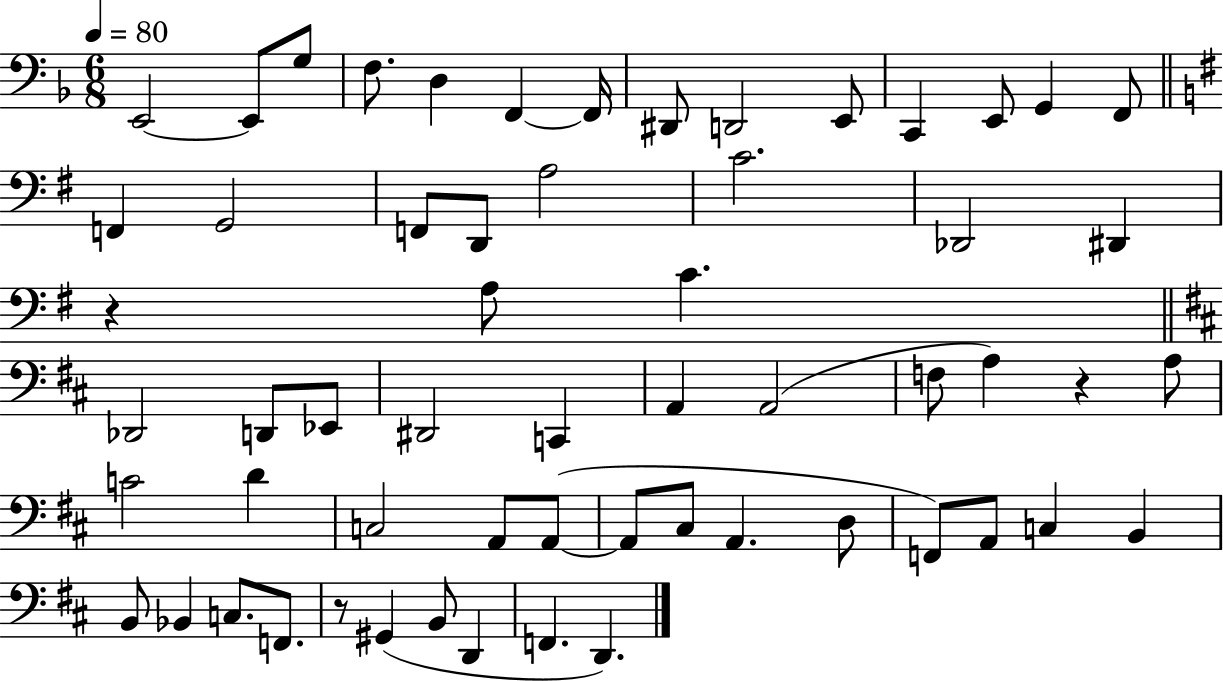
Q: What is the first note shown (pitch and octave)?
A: E2